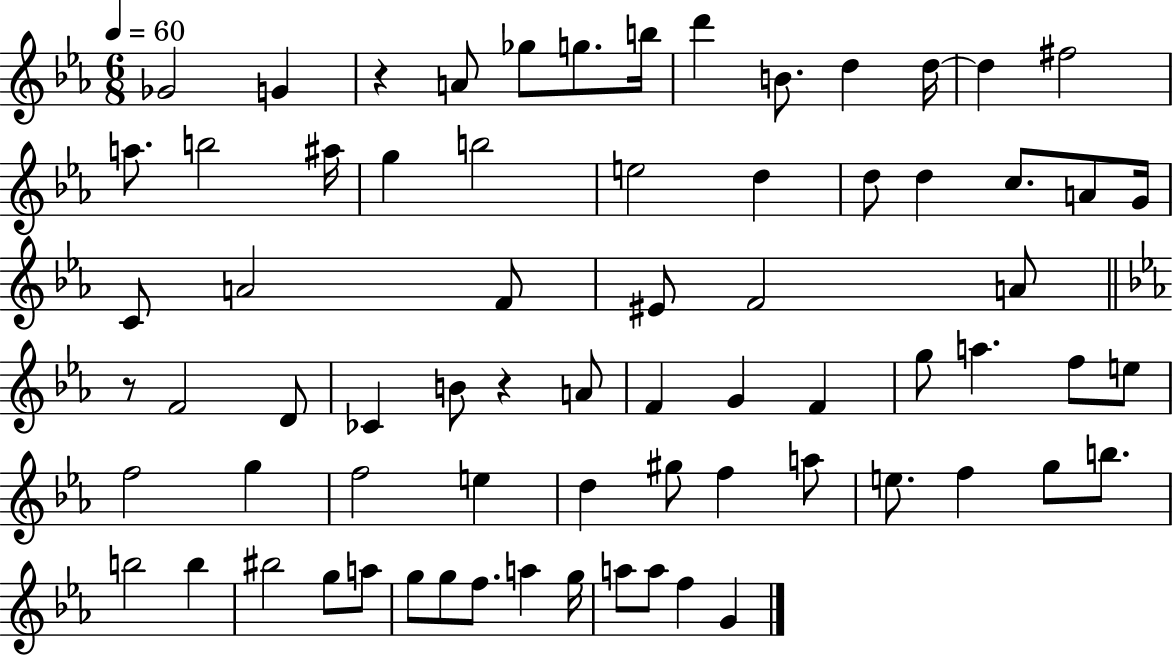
Gb4/h G4/q R/q A4/e Gb5/e G5/e. B5/s D6/q B4/e. D5/q D5/s D5/q F#5/h A5/e. B5/h A#5/s G5/q B5/h E5/h D5/q D5/e D5/q C5/e. A4/e G4/s C4/e A4/h F4/e E#4/e F4/h A4/e R/e F4/h D4/e Cb4/q B4/e R/q A4/e F4/q G4/q F4/q G5/e A5/q. F5/e E5/e F5/h G5/q F5/h E5/q D5/q G#5/e F5/q A5/e E5/e. F5/q G5/e B5/e. B5/h B5/q B#5/h G5/e A5/e G5/e G5/e F5/e. A5/q G5/s A5/e A5/e F5/q G4/q